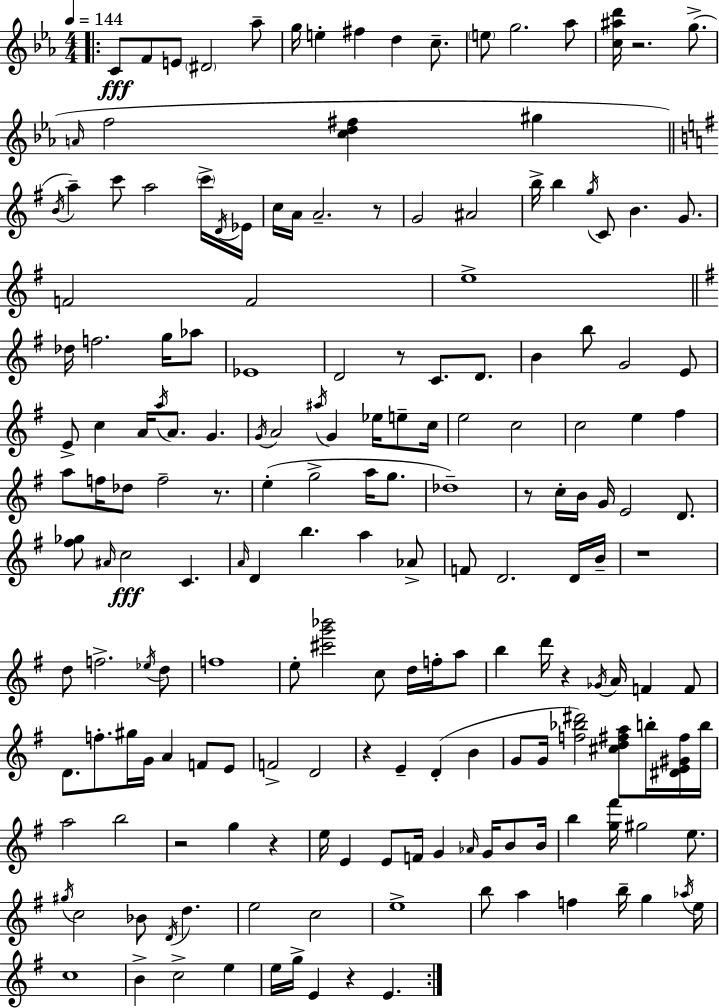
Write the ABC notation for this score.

X:1
T:
M:4/4
L:1/8
Q:1/4=144
K:Cm
|: !fff!C F =E ^D4 !tenuto!a | g/2 .=e2 ^f2 d2 !tenuto!c3/2 | =e g6 a | [c^ad']/2 z6 (!accent!g3/2 |
{=A/2} f4 [cd^f]2 ^g2 ||
K:Em
{/B/2} !tenuto!a2) c' a4 !accent!c'/2 {/D/2} _E/2 | c/2 A/2 !tenuto!A6 z | G4 ^A4 | !accent!b/2 b2 {/g/2} C B3 G3/2 |
=F4 =F4 | !accent!e8 ||
K:Em
_d/2 =f6 g/2 _a | _E8 | D4 z C3/2 D3/2 | B2 b G4 E |
!accent!E c2 A/2 {/a/2} A3/2 G3 | {/G/2} A4 {/^a/2} G2 _e/2 !tenuto!=e c/2 | e4 c4 | c4 e2 f2 |
a =f/2 _d !tenuto!=f4 z3/2 | (.e2 !accent!g4 a/2 g3/2 | !tenuto!_d8) | z .c/2 B/2 G/2 E4 D3/2 |
[f_g] {^A/2} !fff!c4 C3 | {A/2} D2 b3 a2 !accent!_A | =F D6 D/2 !tenuto!B/2 | z8 |
d !accent!=f6 {/_e/2} d | =f8 | .e [^c'g'_b']4 =c d/2 .=f/2 a | b2 d'/2 z2 {/_G/2} A/2 =F2 =F |
D3/2 .=f3/2 ^g/2 =G/2 A2 =F E | !accent!=F4 D4 | z2 !tenuto!E2 (.D2 B2 | G G/2 [=f_b^d']4) [^c=d^fa] .=b/2 [^DE^G^f]/2 =b/2 |
a4 b4 | z4 g2 z2 | e/2 E2 E =F/2 G2 {_A/2} G/2 B B/2 | b2 [gf']/2 ^g4 e3/2 |
{/^g/2} c4 _B {/D/2} d3 | e4 c4 | !accent!e8 | b a2 =f2 !tenuto!b/2 g2 {/_a/2} e/2 |
c8 | !accent!B2 !accent!c4 e2 | e/2 !accent!g/2 E2 z2 E3 :|